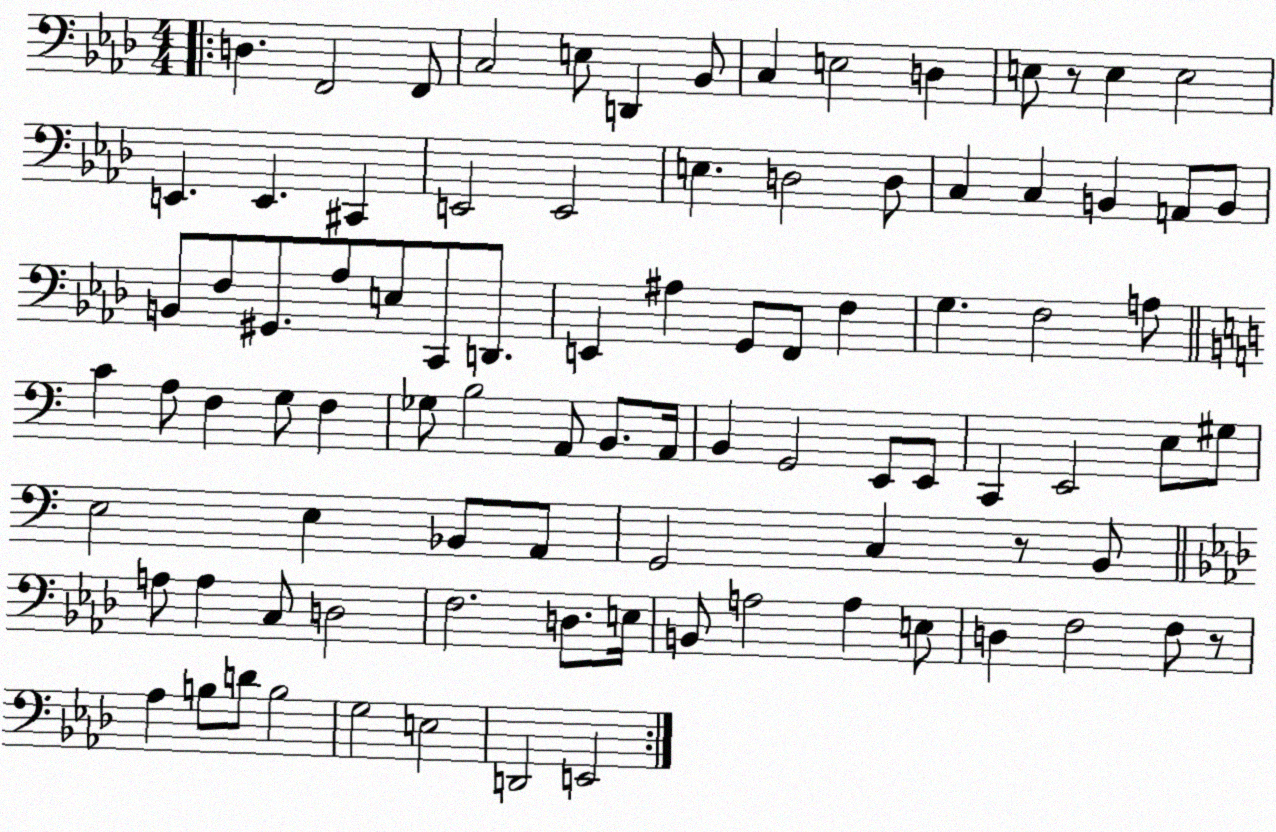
X:1
T:
M:4/4
L:1/8
K:Ab clef=bass
|: =D,3 F,,4 F,, | C,4 =E, =D,,2 B,, | C,2 =E,4 =D,2 | =E, z =E,2 =E,4 |
=E,,3 =E,,3 ^C,,2 | =E,,4 =E,,4 | =E,3 =D,4 =D, | C,2 C,2 =B,,2 =A,, =B,, |
=B,, F, ^G,,3/2 A, =E, C,, =D,,3/2 | =E,,2 ^A,2 G,, F,, F,2 | G,3 F,4 =A, ||
K:C clef=bass
C2 A, F,2 G, F,2 | _G, B,4 A,, B,,3/2 A,,/2 | B,,2 G,,4 E,, E,, | C,,2 E,,4 E, ^G, |
E,4 E,2 _B,, A,, | G,,4 C,2 z B,, ||
K:Ab clef=bass
=A, =A,2 C, =D,4 | F,6 =D,3/2 =E,/2 | =B,, =A,4 =A,2 =E, | =D,2 F,4 F, z |
A,2 =B, =D =B,4 | G,4 =E,4 | =D,,4 =E,,4 :|